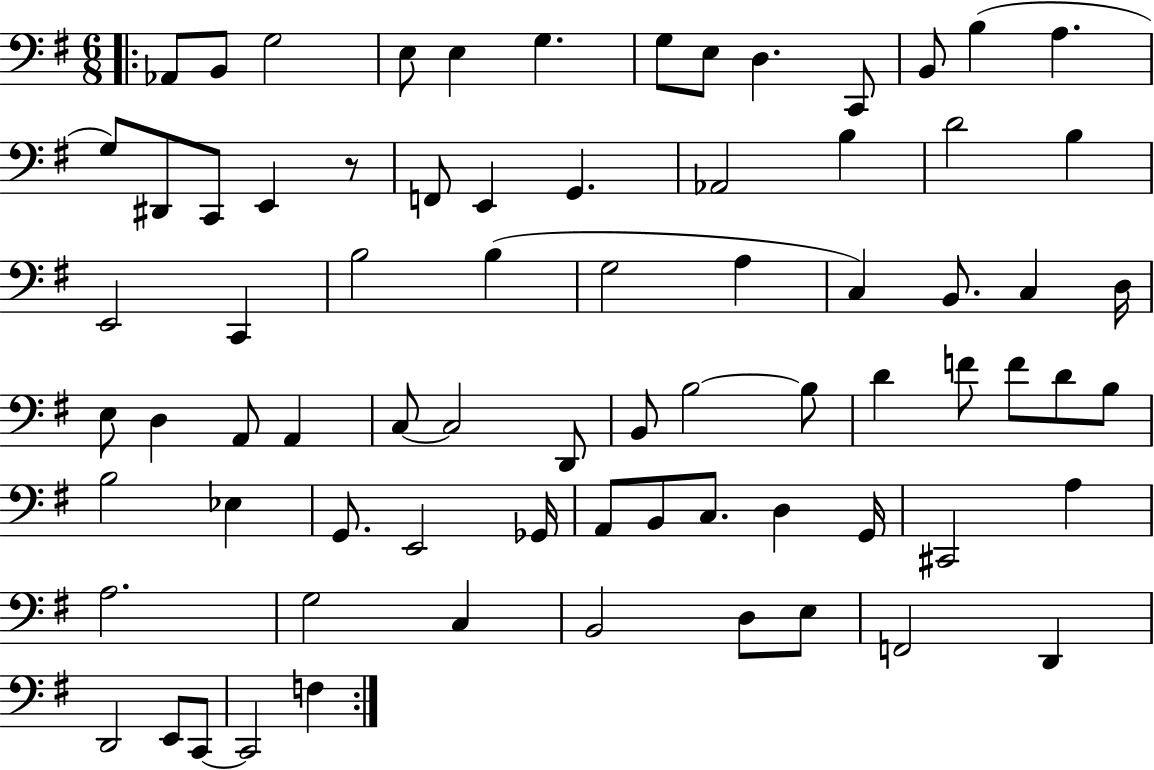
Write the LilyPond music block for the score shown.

{
  \clef bass
  \numericTimeSignature
  \time 6/8
  \key g \major
  \repeat volta 2 { \bar ".|:" aes,8 b,8 g2 | e8 e4 g4. | g8 e8 d4. c,8 | b,8 b4( a4. | \break g8) dis,8 c,8 e,4 r8 | f,8 e,4 g,4. | aes,2 b4 | d'2 b4 | \break e,2 c,4 | b2 b4( | g2 a4 | c4) b,8. c4 d16 | \break e8 d4 a,8 a,4 | c8~ c2 d,8 | b,8 b2~ b8 | d'4 f'8 f'8 d'8 b8 | \break b2 ees4 | g,8. e,2 ges,16 | a,8 b,8 c8. d4 g,16 | cis,2 a4 | \break a2. | g2 c4 | b,2 d8 e8 | f,2 d,4 | \break d,2 e,8 c,8~ | c,2 f4 | }
}